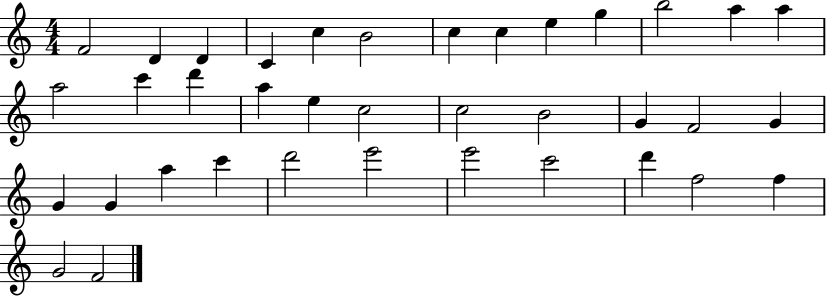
X:1
T:
M:4/4
L:1/8
K:C
F4 D2 D2 | C2 c2 B4 | c2 c2 e2 g2 | b4 a2 a2 |
a4 c'2 d'2 | a2 e2 c4 | c4 B4 | G2 F4 G2 |
G2 G2 a2 c'2 | d'4 e'4 | e'4 c'4 | d'2 f4 f2 |
G4 F4 |]